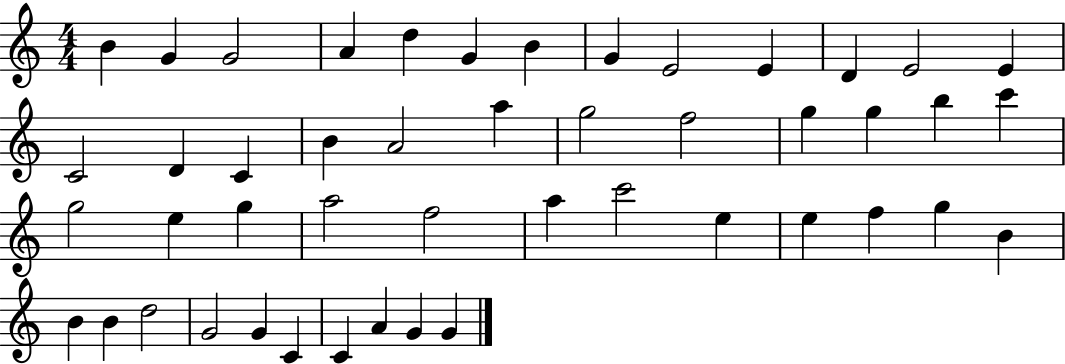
B4/q G4/q G4/h A4/q D5/q G4/q B4/q G4/q E4/h E4/q D4/q E4/h E4/q C4/h D4/q C4/q B4/q A4/h A5/q G5/h F5/h G5/q G5/q B5/q C6/q G5/h E5/q G5/q A5/h F5/h A5/q C6/h E5/q E5/q F5/q G5/q B4/q B4/q B4/q D5/h G4/h G4/q C4/q C4/q A4/q G4/q G4/q